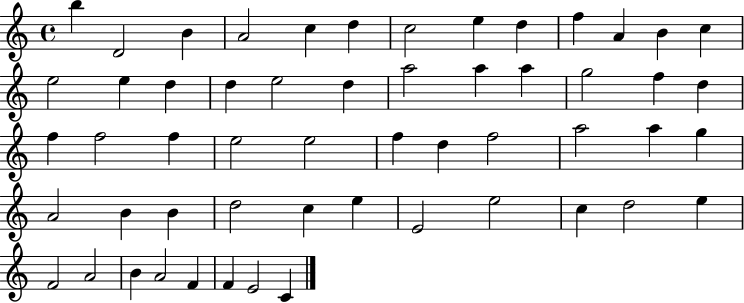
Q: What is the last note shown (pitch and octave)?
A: C4